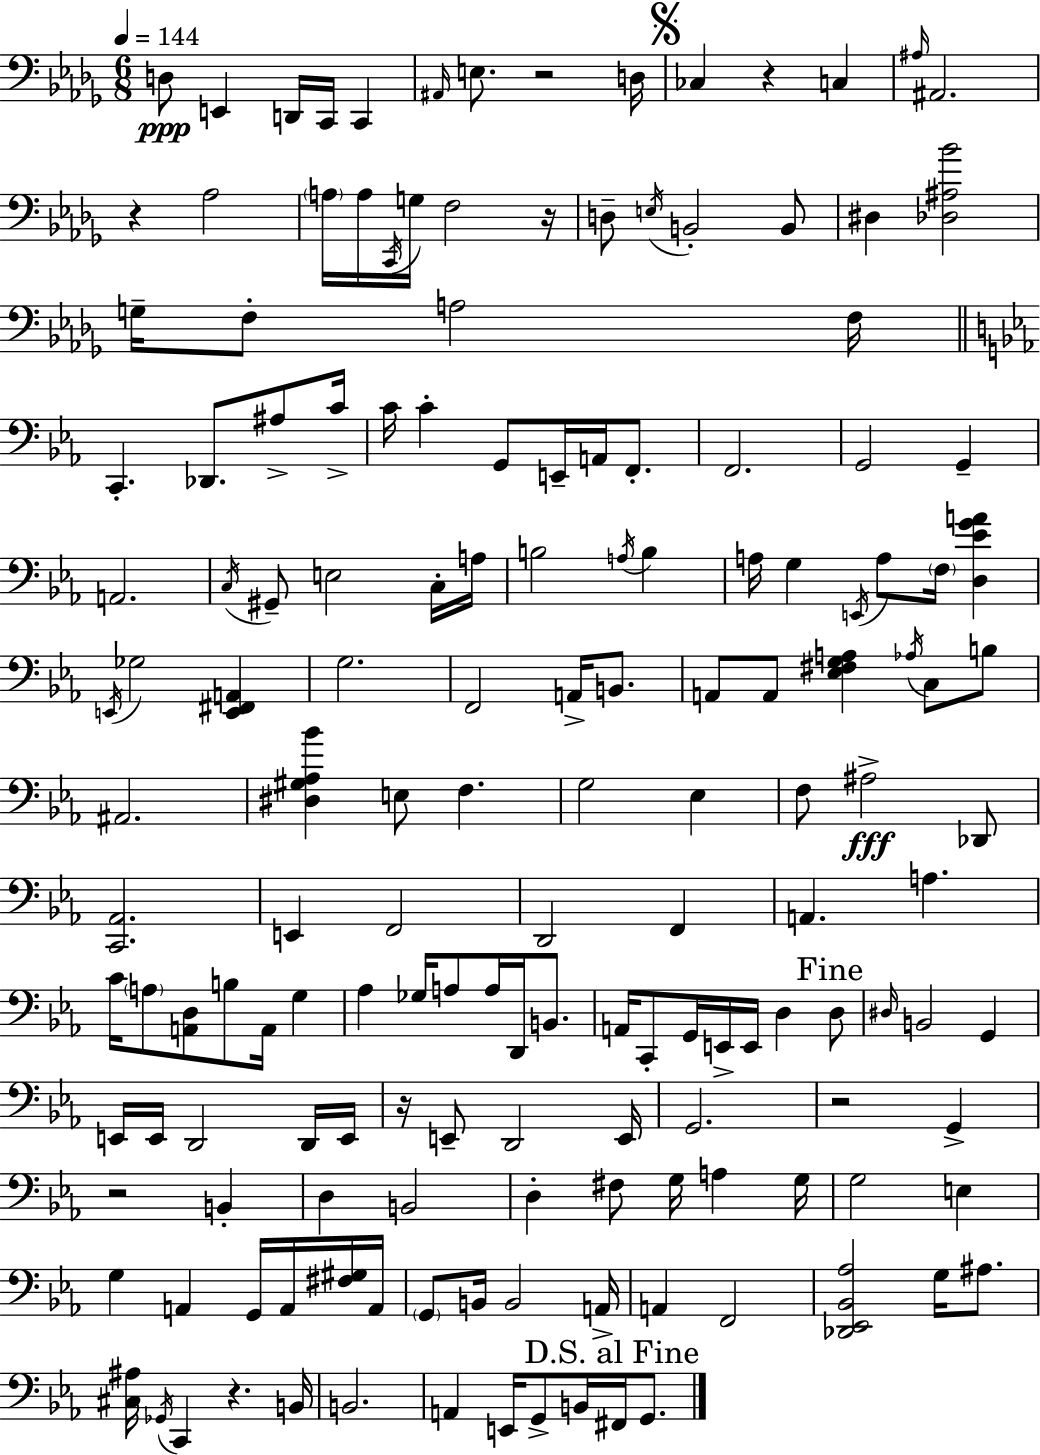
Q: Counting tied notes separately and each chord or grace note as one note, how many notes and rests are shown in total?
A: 161